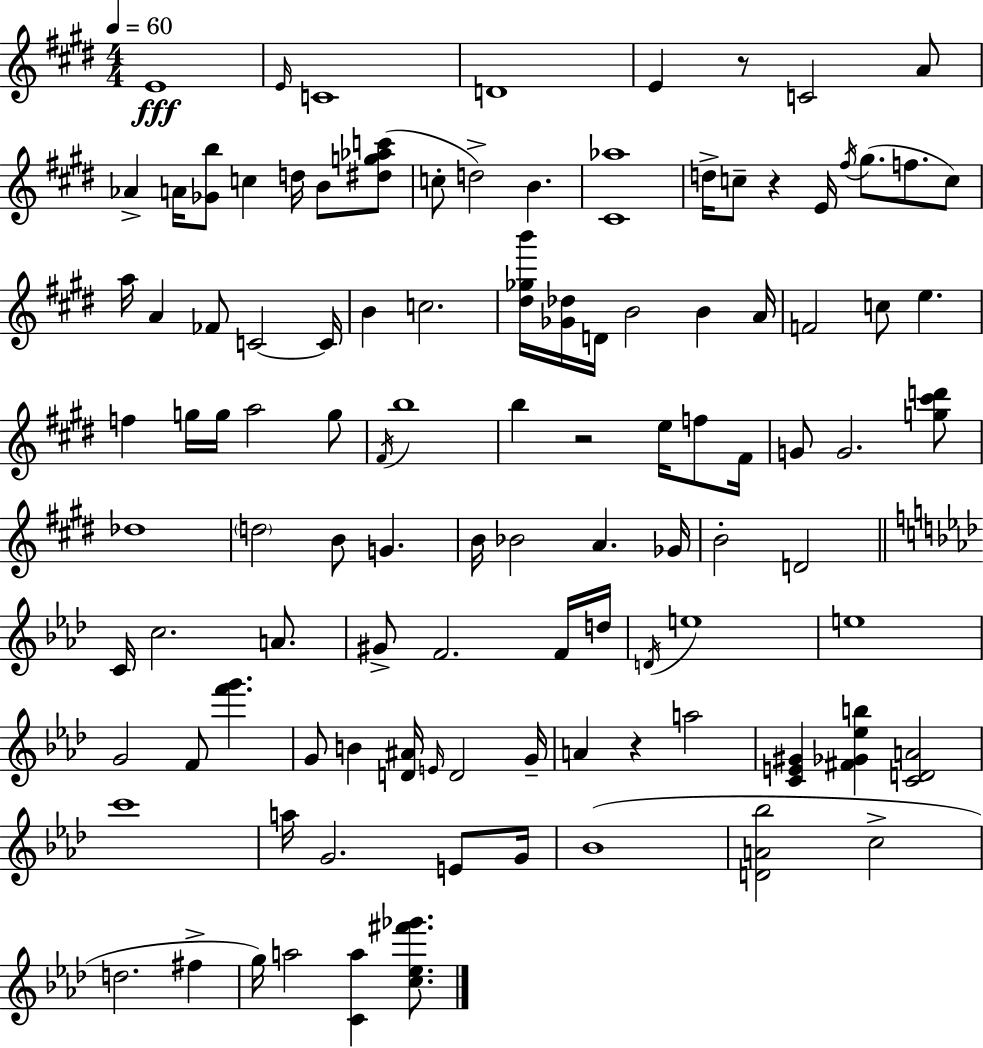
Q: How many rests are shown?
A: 4